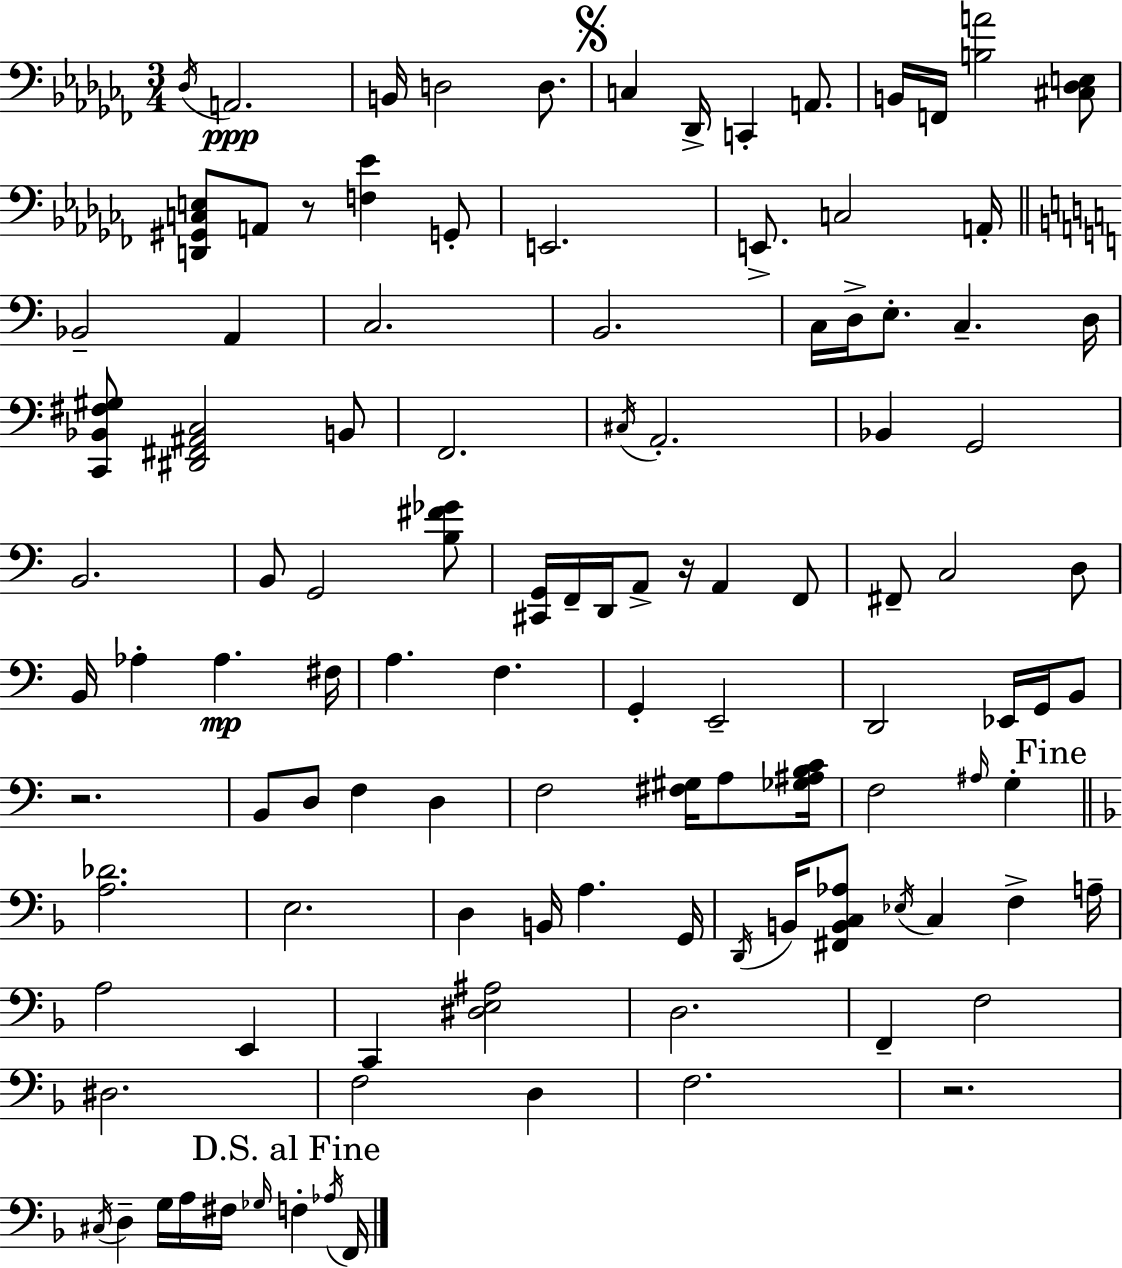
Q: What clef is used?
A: bass